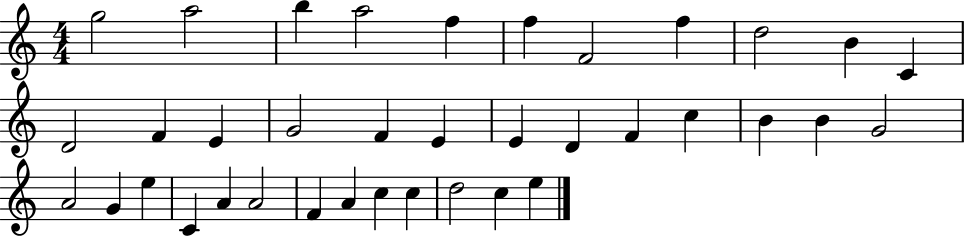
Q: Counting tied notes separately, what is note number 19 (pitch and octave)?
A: D4